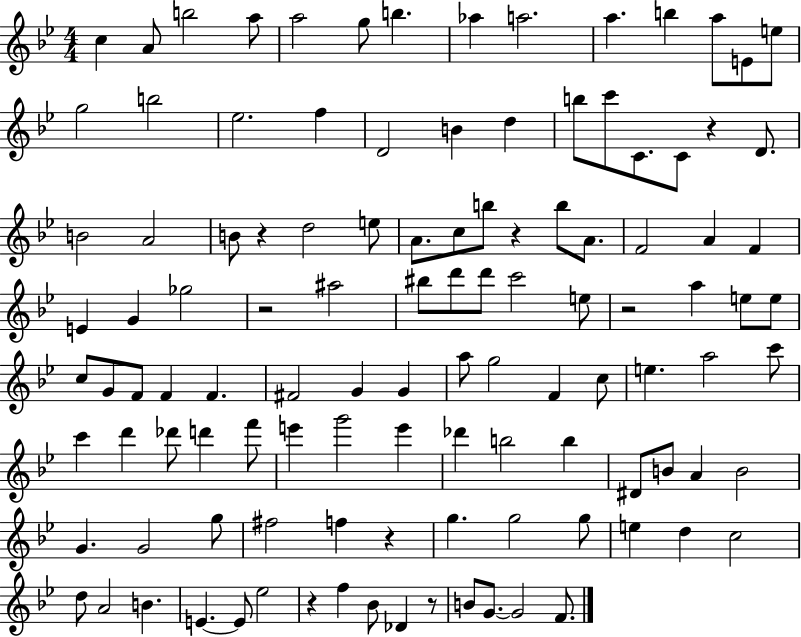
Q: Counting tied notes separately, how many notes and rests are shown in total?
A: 113